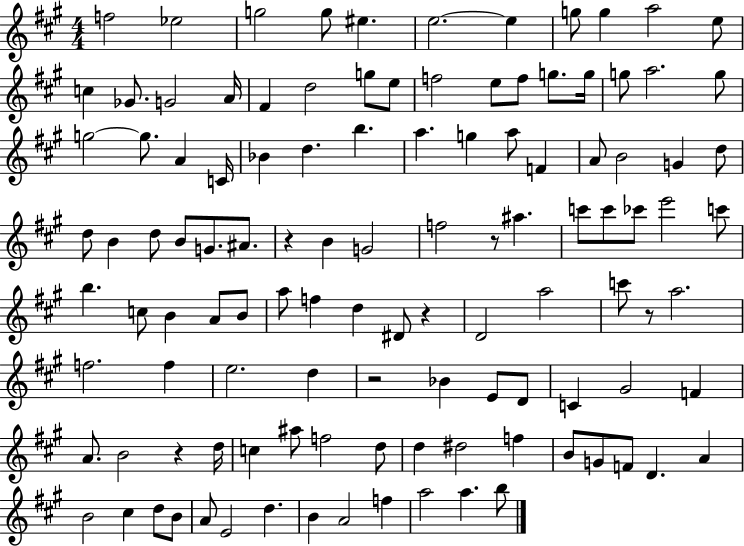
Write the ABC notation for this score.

X:1
T:
M:4/4
L:1/8
K:A
=f4 _e4 | =g4 =g ^e3 | e6- e2 | =g =g2 a4 e |
=c2 _G3/2 =G4 A/2 | F2 d4 =g e | =f4 e =f =g3/2 =g/2 | =g a6 =g |
=g4- =g3/2 A2 =C/2 | _B2 d3 =b3 | a3 =g2 a =F2 | A B4 =G2 d |
d B2 d B =G3/2 ^A3/2 | z2 B2 =G4 | =f4 z ^a3 | =c' =c' _c' e'4 =c' |
b3 =c B2 A B | a =f2 d2 ^D z2 | D4 a4 | =c' z a6 |
=f6 =f2 | e6 d2 | z4 _B2 E D | =C2 G4 =F2 |
A3/2 B4 z2 d/2 | =c2 ^a =f4 d | d2 ^d4 =f2 | B =G =F D3 A2 |
B4 c2 d B | A E4 d3 | B2 A4 =f2 | a4 a3 b |]